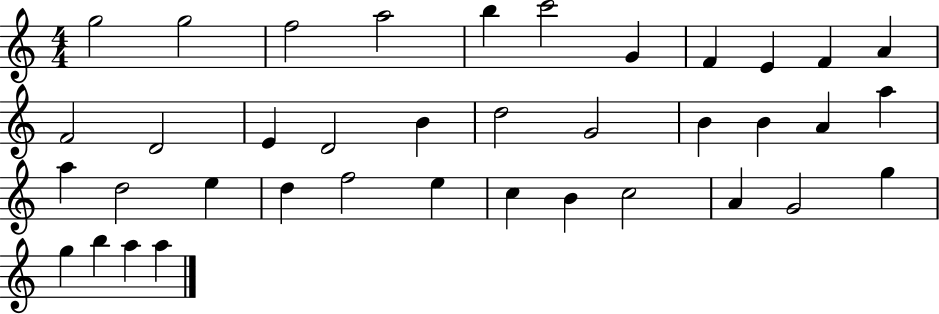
X:1
T:
M:4/4
L:1/8
K:C
g4 g4 | f4 a4 | b2 c'4 G2 | F2 E2 F2 A2 |
F4 D4 | E2 D4 B2 | d4 G4 | B2 B2 A2 a2 |
a2 d4 e2 | d2 f4 e2 | c2 B2 c4 | A2 G4 g2 |
g2 b2 a2 a2 |]